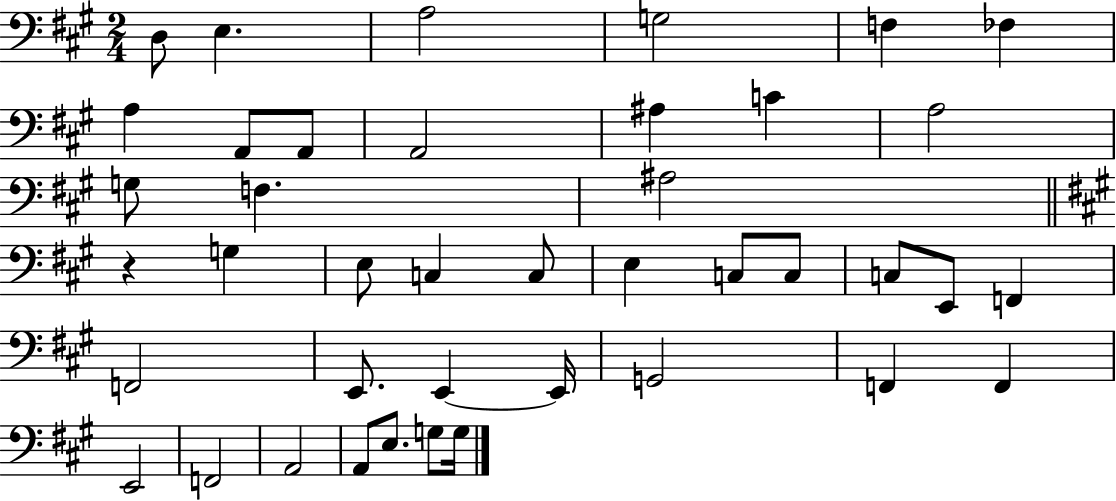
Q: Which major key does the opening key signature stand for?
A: A major